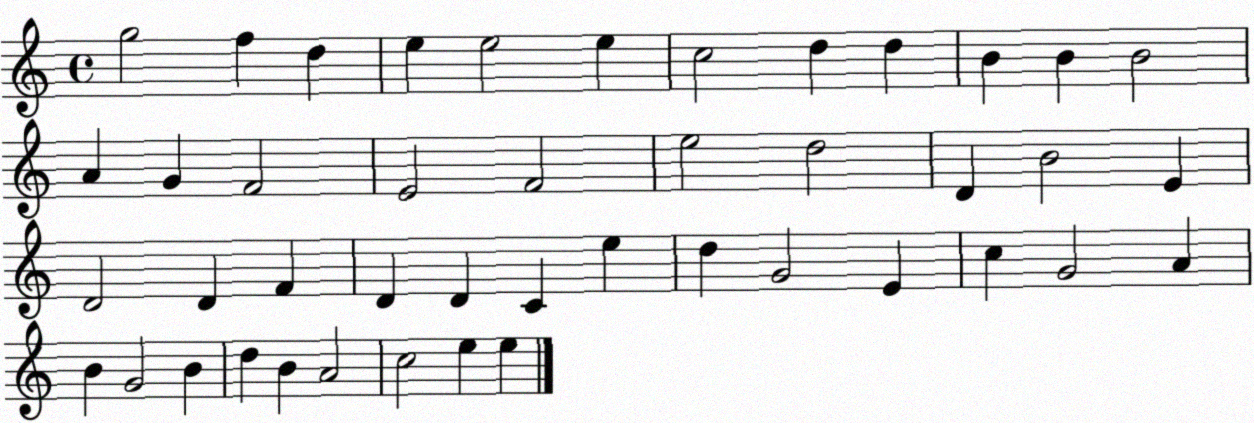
X:1
T:
M:C
L:1/8
K:C
g4 f2 d2 | e2 e4 e2 | c4 d2 d2 | B2 B2 B4 |
A2 G2 F4 | E4 F4 | e4 d4 | D2 B4 E2 |
D4 D2 F2 | D2 D2 C2 e2 | d2 G4 E2 | c2 G4 A2 |
B2 G4 B2 | d2 B2 A4 | c4 e2 e2 |]